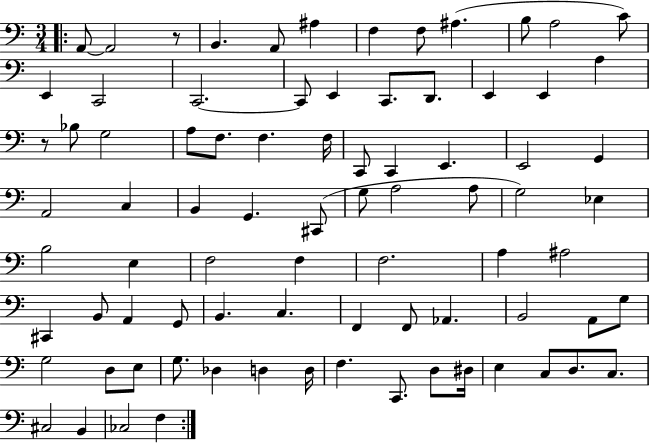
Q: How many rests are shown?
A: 2